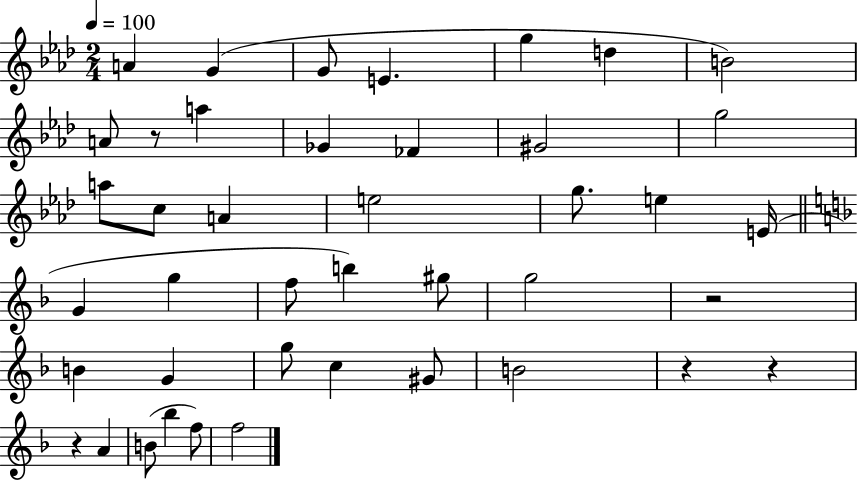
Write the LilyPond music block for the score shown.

{
  \clef treble
  \numericTimeSignature
  \time 2/4
  \key aes \major
  \tempo 4 = 100
  a'4 g'4( | g'8 e'4. | g''4 d''4 | b'2) | \break a'8 r8 a''4 | ges'4 fes'4 | gis'2 | g''2 | \break a''8 c''8 a'4 | e''2 | g''8. e''4 e'16( | \bar "||" \break \key f \major g'4 g''4 | f''8 b''4) gis''8 | g''2 | r2 | \break b'4 g'4 | g''8 c''4 gis'8 | b'2 | r4 r4 | \break r4 a'4 | b'8( bes''4 f''8) | f''2 | \bar "|."
}